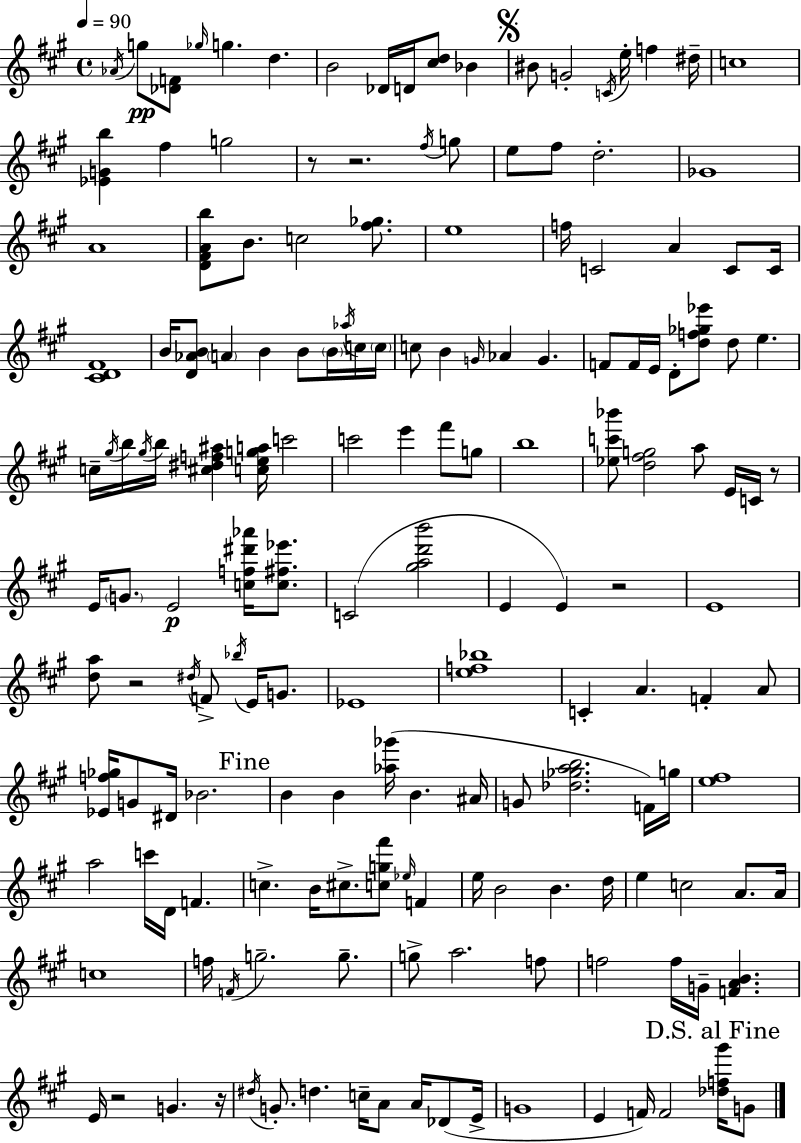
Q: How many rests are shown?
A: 7